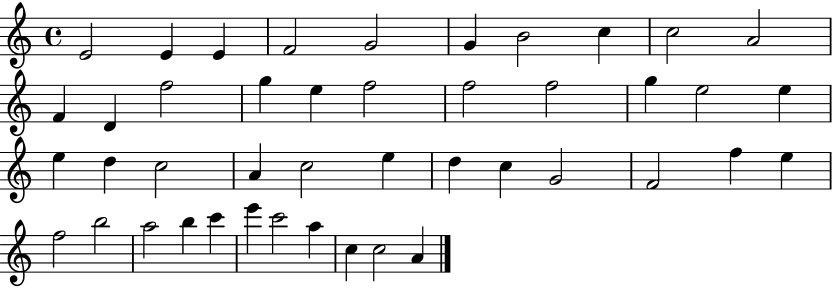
E4/h E4/q E4/q F4/h G4/h G4/q B4/h C5/q C5/h A4/h F4/q D4/q F5/h G5/q E5/q F5/h F5/h F5/h G5/q E5/h E5/q E5/q D5/q C5/h A4/q C5/h E5/q D5/q C5/q G4/h F4/h F5/q E5/q F5/h B5/h A5/h B5/q C6/q E6/q C6/h A5/q C5/q C5/h A4/q